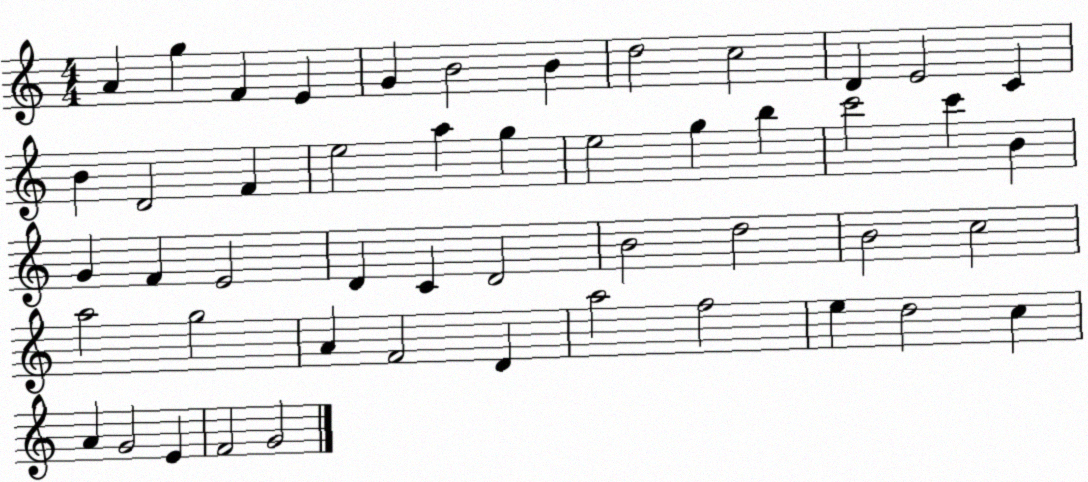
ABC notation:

X:1
T:
M:4/4
L:1/8
K:C
A2 g2 F2 E2 | G2 B4 B2 | d4 c4 | D2 E4 C2 |
B2 D4 F2 | e4 a2 g2 | e4 g2 b2 | c'4 c'2 B2 |
G2 F2 E4 | D2 C2 D4 | B4 d4 | B4 c4 |
a4 g4 | A2 F4 D2 | a4 f4 | e2 d4 c2 |
A2 G4 E2 | F4 G4 |]